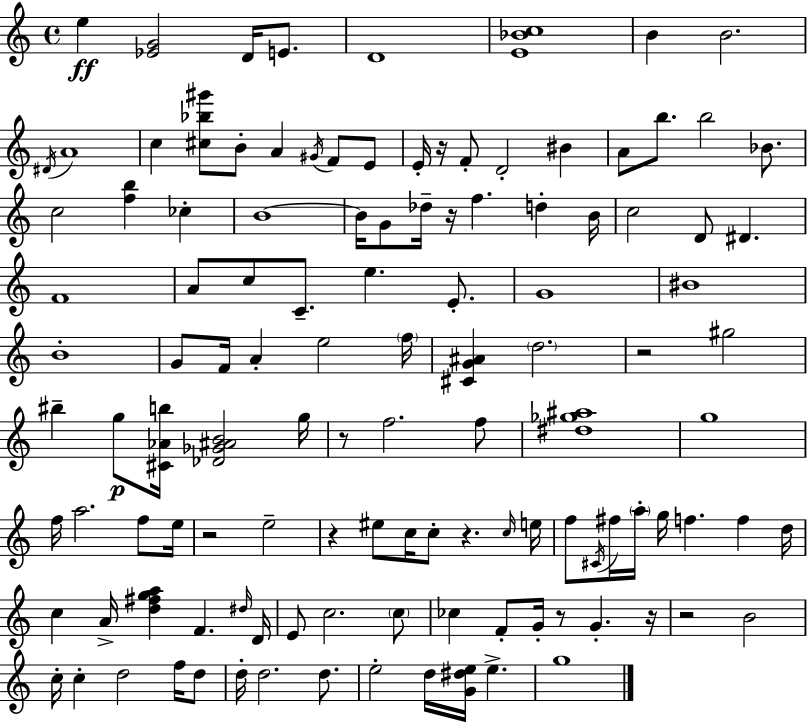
E5/q [Eb4,G4]/h D4/s E4/e. D4/w [E4,Bb4,C5]/w B4/q B4/h. {D#4/s} A4/w C5/q [C#5,Bb5,G#6]/e B4/e A4/q {G#4/s} F4/e E4/e E4/s R/s F4/e D4/h B#4/q A4/e B5/e. B5/h Bb4/e. C5/h [F5,B5]/q Cb5/q B4/w B4/s G4/e Db5/s R/s F5/q. D5/q B4/s C5/h D4/e D#4/q. F4/w A4/e C5/e C4/e. E5/q. E4/e. G4/w B#4/w B4/w G4/e F4/s A4/q E5/h F5/s [C#4,G4,A#4]/q D5/h. R/h G#5/h B#5/q G5/e [C#4,Ab4,B5]/s [Db4,Gb4,A#4,B4]/h G5/s R/e F5/h. F5/e [D#5,Gb5,A#5]/w G5/w F5/s A5/h. F5/e E5/s R/h E5/h R/q E#5/e C5/s C5/e R/q. {C5/s} E5/s F5/e {C#4/s} F#5/s A5/s G5/s F5/q. F5/q D5/s C5/q A4/s [D5,F#5,G5,A5]/q F4/q. {D#5/s} D4/s E4/e C5/h. C5/e Cb5/q F4/e G4/s R/e G4/q. R/s R/h B4/h C5/s C5/q D5/h F5/s D5/e D5/s D5/h. D5/e. E5/h D5/s [G4,D#5,E5]/s E5/q. G5/w